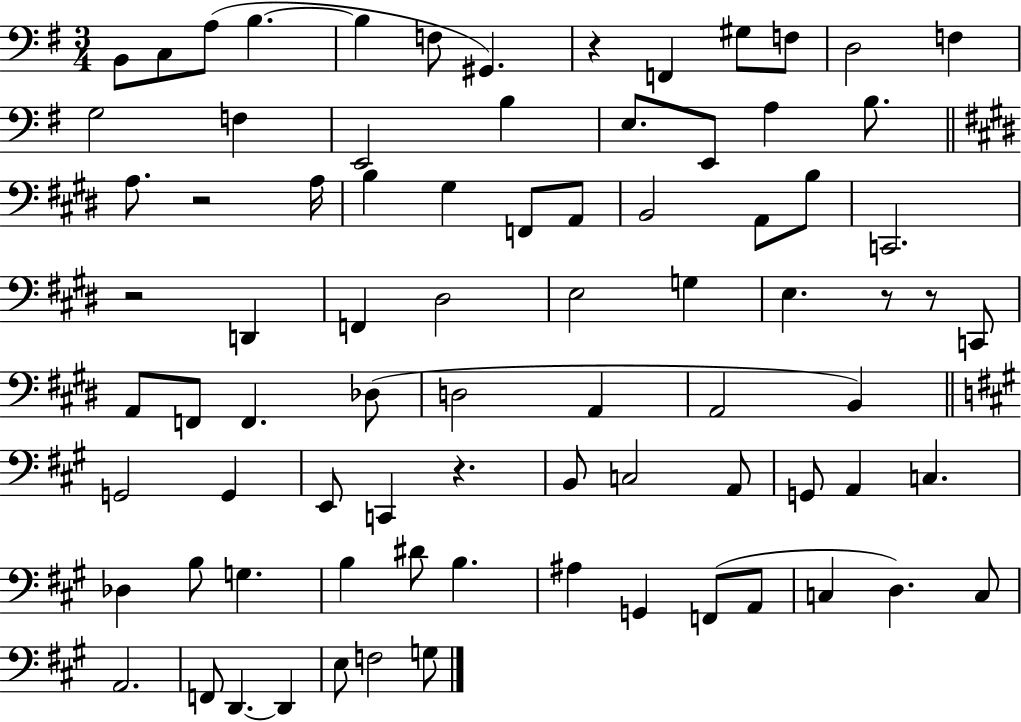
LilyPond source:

{
  \clef bass
  \numericTimeSignature
  \time 3/4
  \key g \major
  b,8 c8 a8( b4.~ | b4 f8 gis,4.) | r4 f,4 gis8 f8 | d2 f4 | \break g2 f4 | e,2 b4 | e8. e,8 a4 b8. | \bar "||" \break \key e \major a8. r2 a16 | b4 gis4 f,8 a,8 | b,2 a,8 b8 | c,2. | \break r2 d,4 | f,4 dis2 | e2 g4 | e4. r8 r8 c,8 | \break a,8 f,8 f,4. des8( | d2 a,4 | a,2 b,4) | \bar "||" \break \key a \major g,2 g,4 | e,8 c,4 r4. | b,8 c2 a,8 | g,8 a,4 c4. | \break des4 b8 g4. | b4 dis'8 b4. | ais4 g,4 f,8( a,8 | c4 d4.) c8 | \break a,2. | f,8 d,4.~ d,4 | e8 f2 g8 | \bar "|."
}